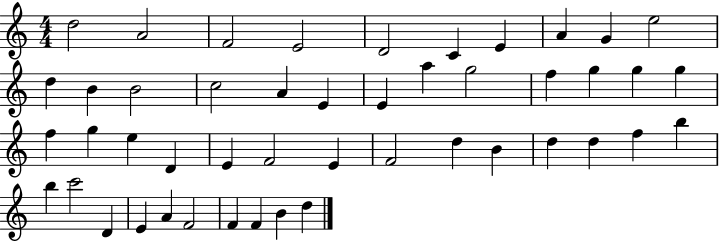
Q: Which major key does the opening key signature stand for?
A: C major